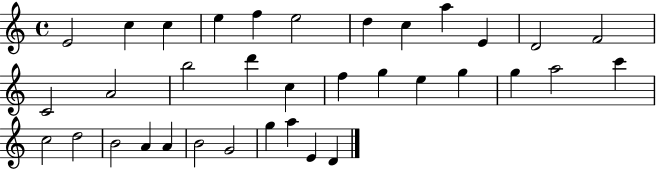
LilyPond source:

{
  \clef treble
  \time 4/4
  \defaultTimeSignature
  \key c \major
  e'2 c''4 c''4 | e''4 f''4 e''2 | d''4 c''4 a''4 e'4 | d'2 f'2 | \break c'2 a'2 | b''2 d'''4 c''4 | f''4 g''4 e''4 g''4 | g''4 a''2 c'''4 | \break c''2 d''2 | b'2 a'4 a'4 | b'2 g'2 | g''4 a''4 e'4 d'4 | \break \bar "|."
}